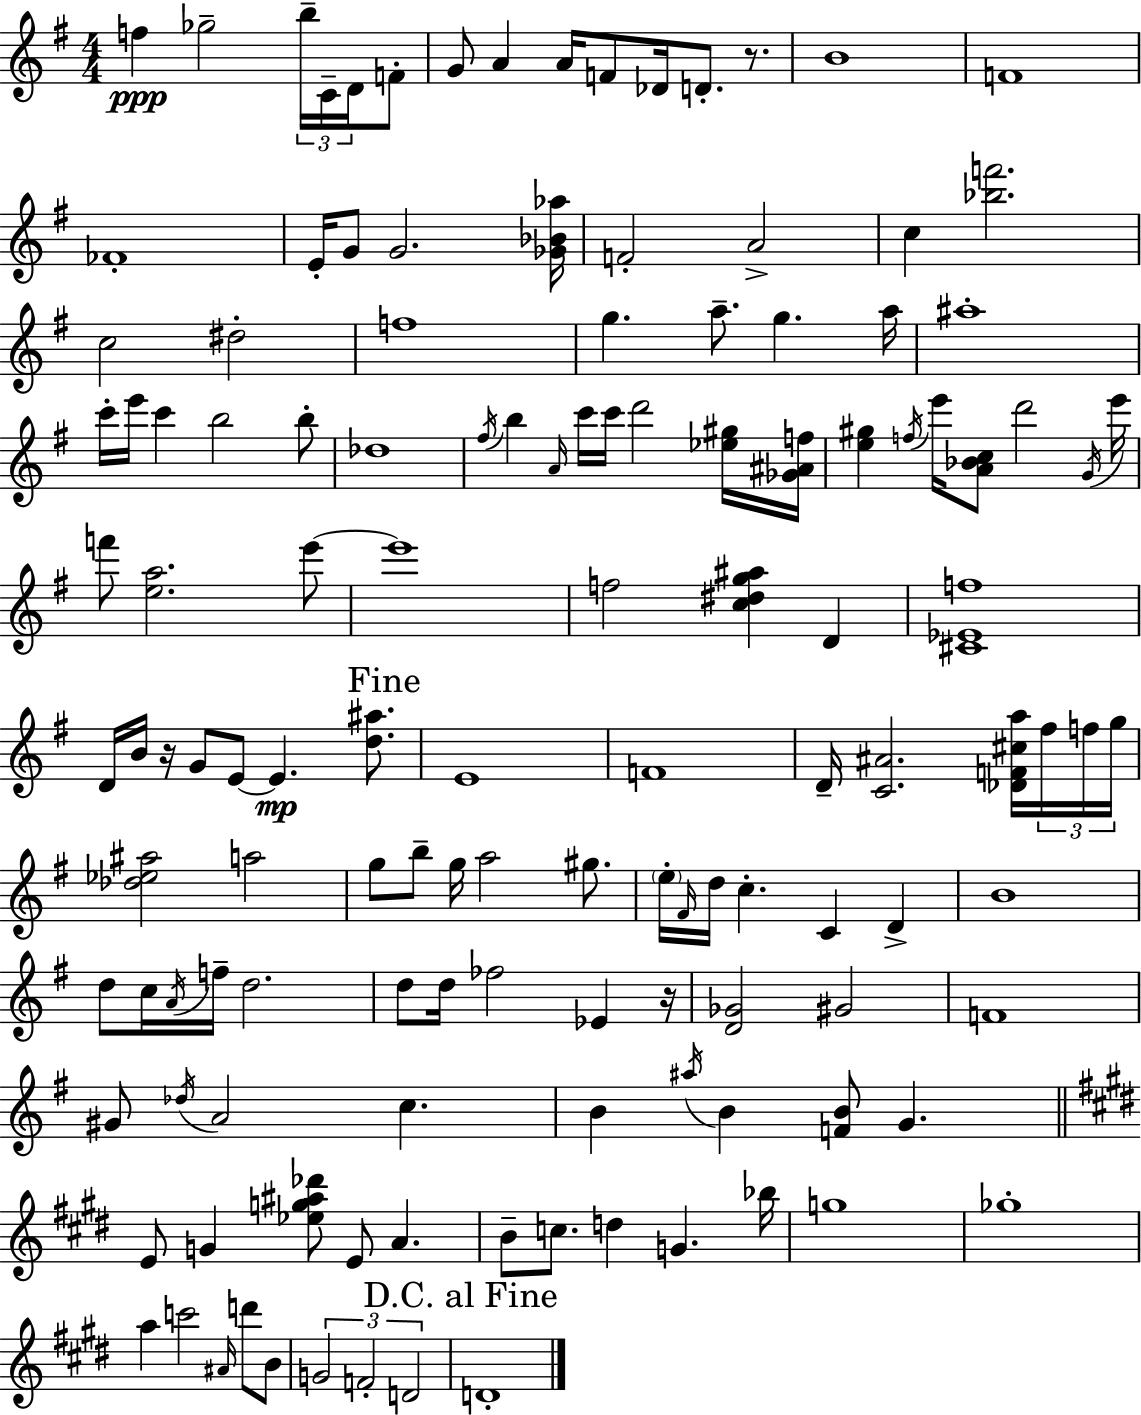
X:1
T:
M:4/4
L:1/8
K:G
!ppp!=f2 !tenuto!_g4 (3!tenuto!b/2 !tenuto!C/2 D/2 .=F | G A2 A/2 =F _D/2 .=D3/2 z3/2 | B8 | =F8 |
._F8 | .E/2 G G6 [_G_B_a]/2 | .=F4 !accent!A4 | c2 [_b=f']6 |
c4 .^d4 | =f8 | g3 !tenuto!a3/2 g3 a/2 | .^a8 |
.c'/2 e'/2 c'2 b4 .b | _d8 | {/f/2} b2 {A/2} c'/2 c'/2 d'4 [_e^g]/2 [_G^A=f]/2 | [e^g]2 {/=f/2} e'/2 [A_Bc] d'4 {/=G/2} e'/2 |
=f' [ea]6 e'- | e'8 | =f4 [c^dg^a]2 =D2 | [^C_E=f]8 |
D/2 B/2 z/2 G E- !mp!E3 [d^a]3/2 "^Fine"| E8 | =F8 | !tenuto!D/2 [C^A]6 [_D=F^c=a]/2 (3^f/2 =f/2 g/2 |
[_d_e^a]4 =a4 | g !tenuto!b g/2 a4 ^g3/2 | .e/2 {F/2} d/2 .c3 C2 !accent!D2 | B8 |
d c/2 {/A/2} !tenuto!=f/2 d6 | d d/2 _f4 _E2 z/2 | [D_G]4 ^G4 | =F8 |
^G {/_d/2} A4 c3 | B2 {/^a/2} B2 [=FB] G3 ||
K:E
E =G2 [_e=g^a_d'] =E =A3 | !tenuto!B =c3/2 =d2 =G3 _b/2 | =g8 | ._g8 |
a2 =c'4 {^A/2} =d' B | (3=G4 .=F4 =D4 | .=D8 "^D.C. al Fine"|]